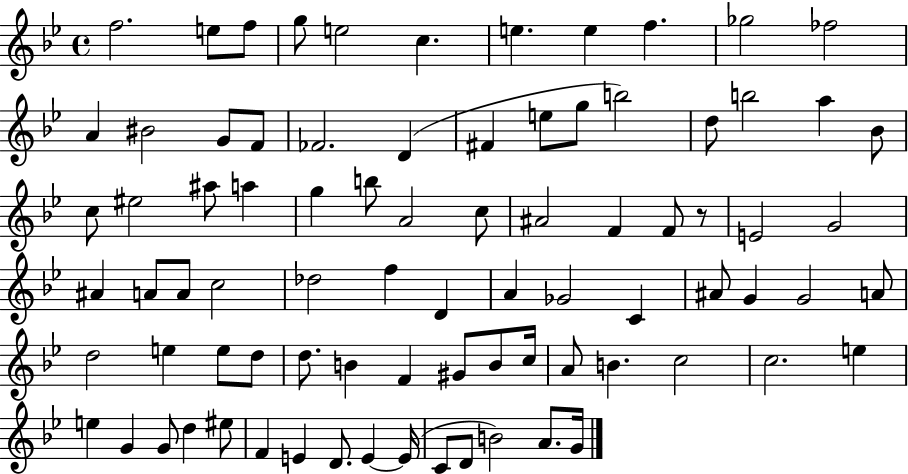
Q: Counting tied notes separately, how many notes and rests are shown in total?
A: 83